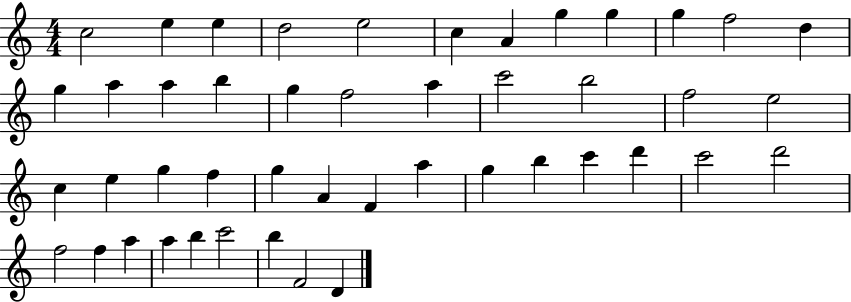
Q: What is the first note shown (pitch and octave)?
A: C5